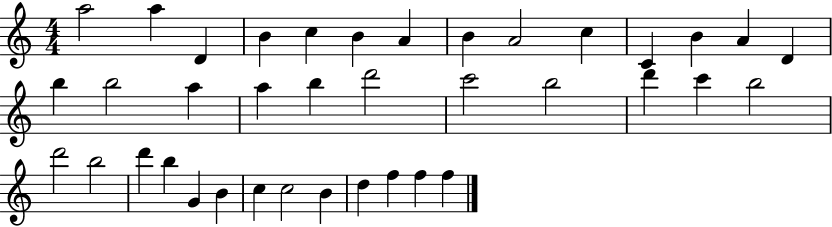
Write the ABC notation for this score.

X:1
T:
M:4/4
L:1/8
K:C
a4 a2 D2 | B2 c2 B2 A2 | B2 A4 c2 | C2 B2 A2 D2 |
b2 b4 a2 | a2 b2 d'4 | c'4 b4 | d'2 c'2 b4 |
d'4 b4 | d'2 b2 G2 B2 | c2 c4 B2 | d2 f2 f2 f2 |]